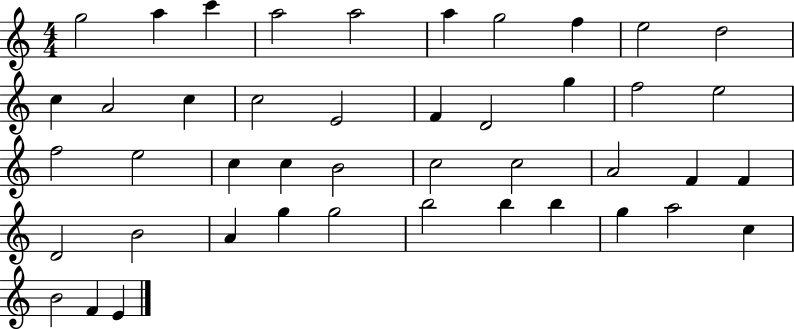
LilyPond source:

{
  \clef treble
  \numericTimeSignature
  \time 4/4
  \key c \major
  g''2 a''4 c'''4 | a''2 a''2 | a''4 g''2 f''4 | e''2 d''2 | \break c''4 a'2 c''4 | c''2 e'2 | f'4 d'2 g''4 | f''2 e''2 | \break f''2 e''2 | c''4 c''4 b'2 | c''2 c''2 | a'2 f'4 f'4 | \break d'2 b'2 | a'4 g''4 g''2 | b''2 b''4 b''4 | g''4 a''2 c''4 | \break b'2 f'4 e'4 | \bar "|."
}